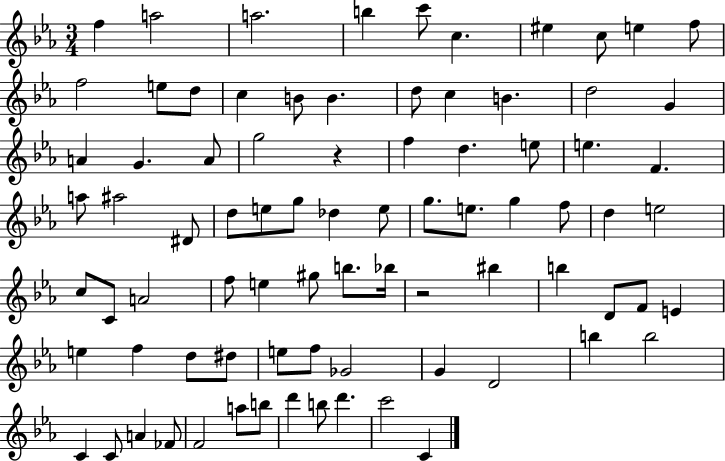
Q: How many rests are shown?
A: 2